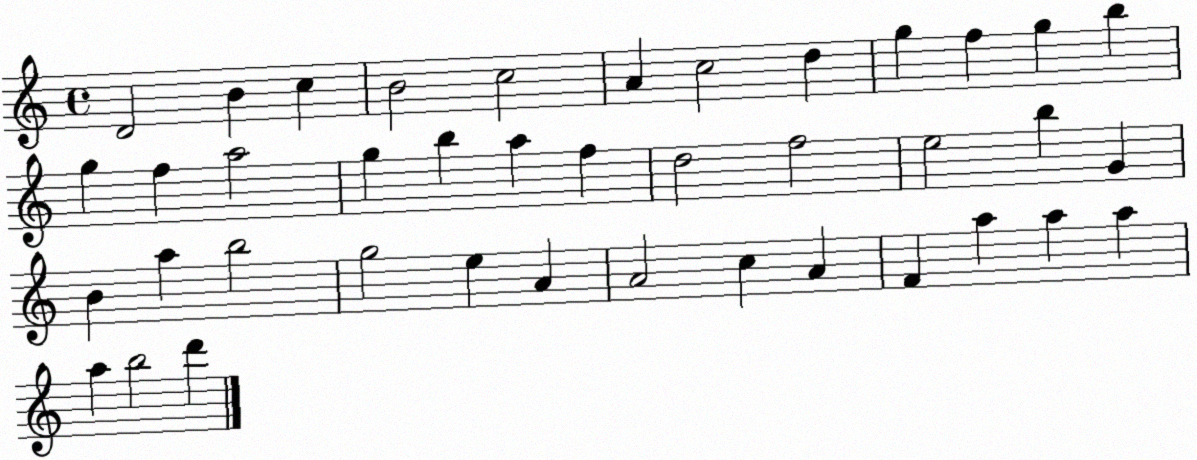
X:1
T:
M:C
L:1/8
K:C
D4 B2 c2 | B4 c4 | A2 c4 d2 | g2 f2 g2 b2 |
g2 f2 a4 | g2 b2 a2 f2 | d4 f4 | e4 b2 G2 |
B2 a2 b4 | g4 e2 A2 | A4 c2 A2 | F2 a2 a2 a2 |
a2 b4 d'2 |]